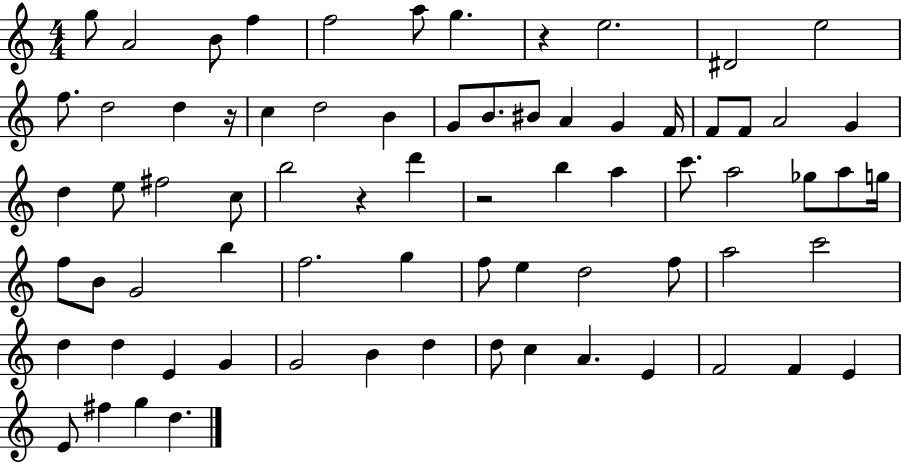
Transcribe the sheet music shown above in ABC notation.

X:1
T:
M:4/4
L:1/8
K:C
g A4 B f2 | f4 a g3 | z2 e6 | ^D4 e4 |
f3/2 d4 d2 z/2 | c2 d4 B2 | G B3/2 ^B A2 G2 F/2 | F F A4 G2 |
d2 e ^f4 c | b4 z2 d'2 | z4 b2 a2 | c'3/2 a4 _g a =g/2 |
f B G4 b2 | f6 g2 | f e2 d4 f | a4 c'4 |
d2 d2 E2 G2 | G4 B2 d2 | d c2 A3 E2 | F4 F2 E2 |
E ^f2 g2 d3 |]